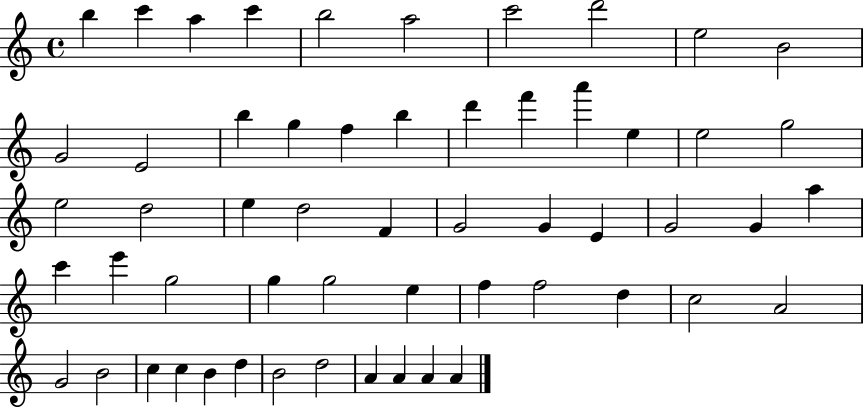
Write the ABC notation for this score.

X:1
T:
M:C
L:1/8
K:C
b2 c'2 a2 c'2 | b4 a4 | c'4 d'4 | e4 B4 |
G4 E4 | b2 g2 f2 b2 | d'2 f'2 a'2 e2 | e4 g4 |
e4 d4 | e2 d4 F2 | G4 G2 E2 | G4 G2 a2 |
c'2 e'2 g4 | g2 g4 e2 | f2 f4 d2 | c4 A4 |
G4 B4 | c2 c2 B2 d2 | B4 d4 | A2 A2 A2 A2 |]